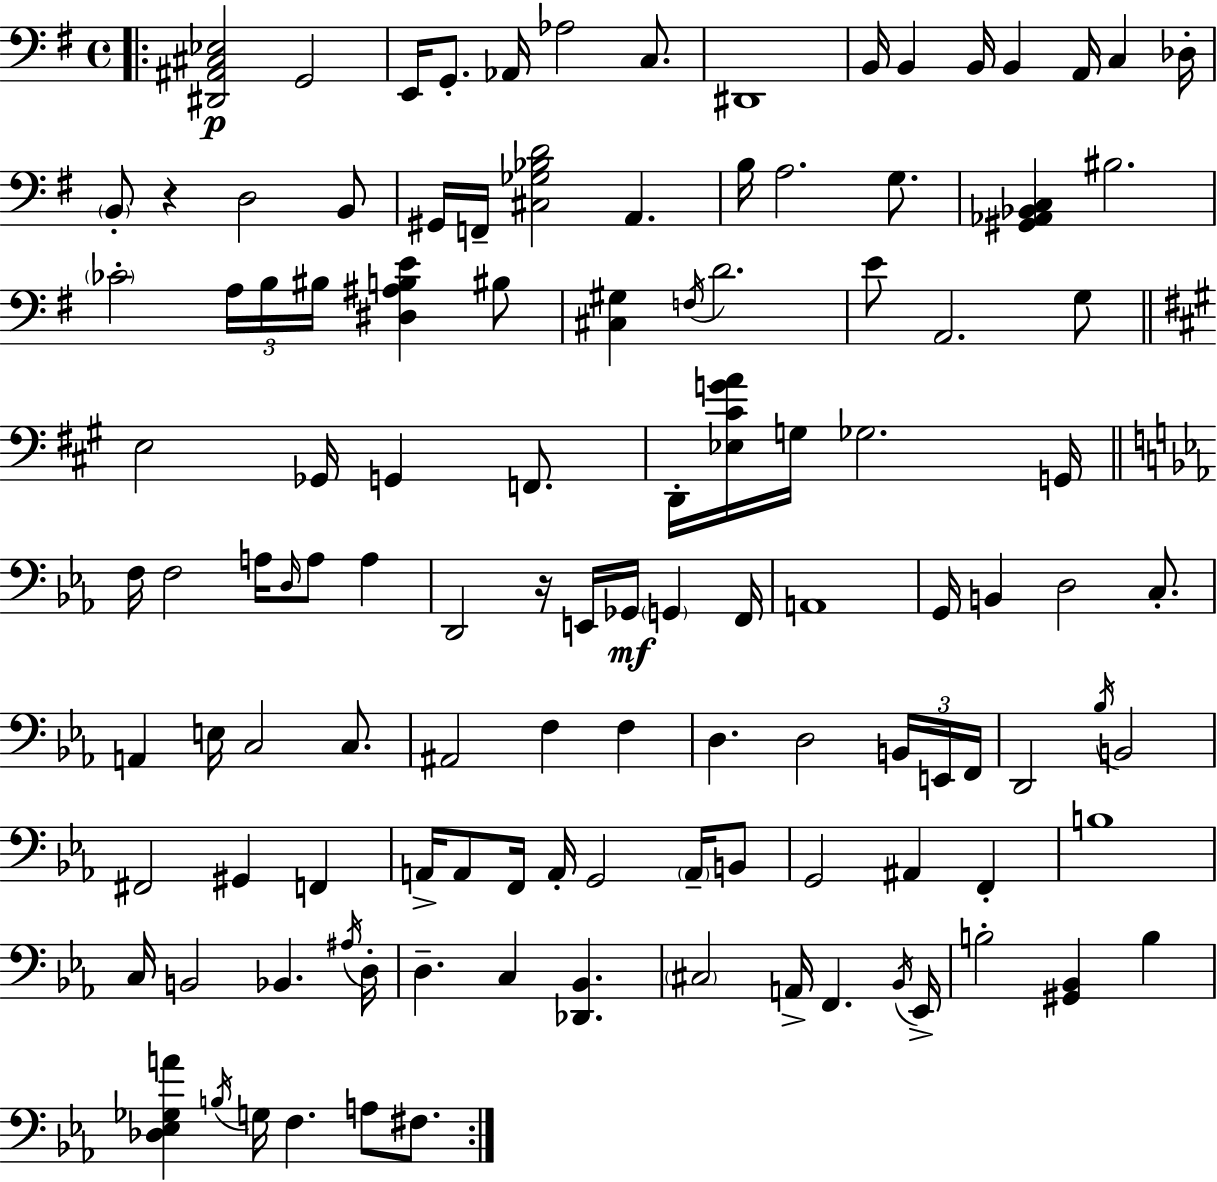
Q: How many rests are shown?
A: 2